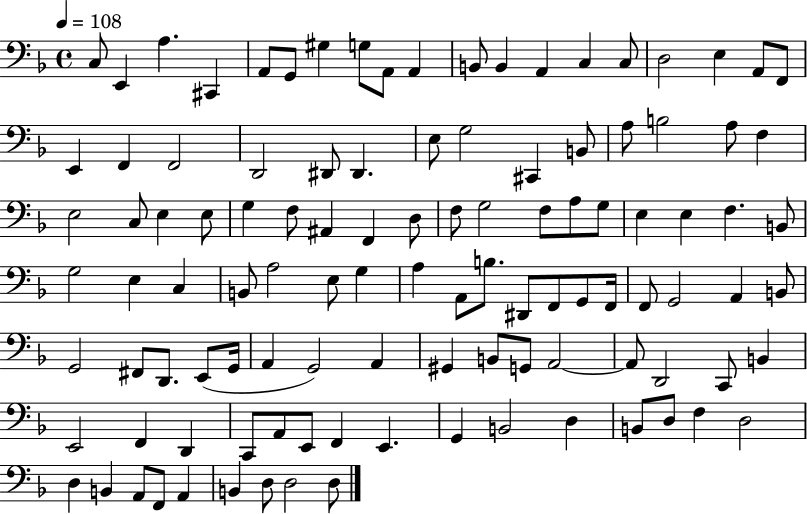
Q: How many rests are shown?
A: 0